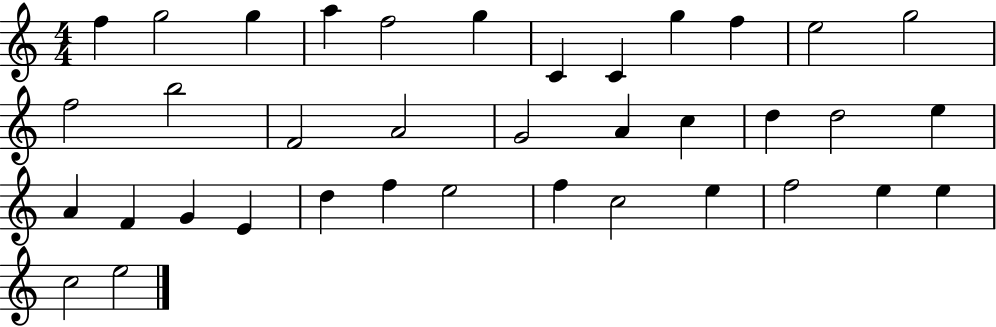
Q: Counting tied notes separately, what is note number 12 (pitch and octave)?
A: G5